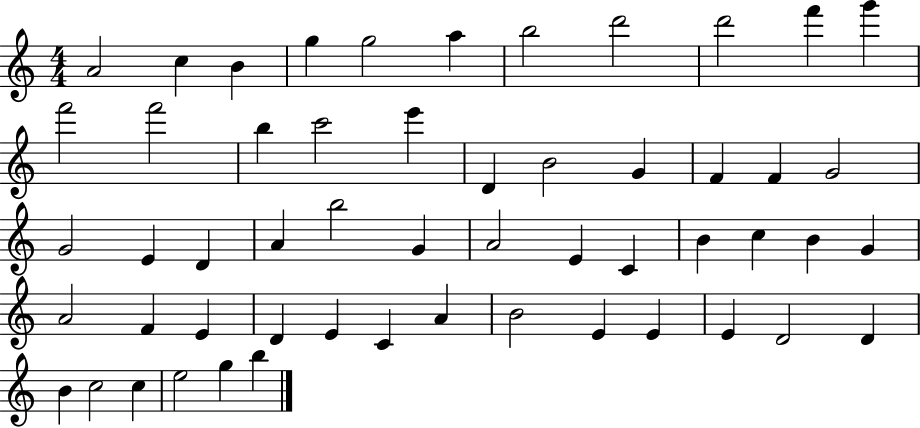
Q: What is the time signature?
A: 4/4